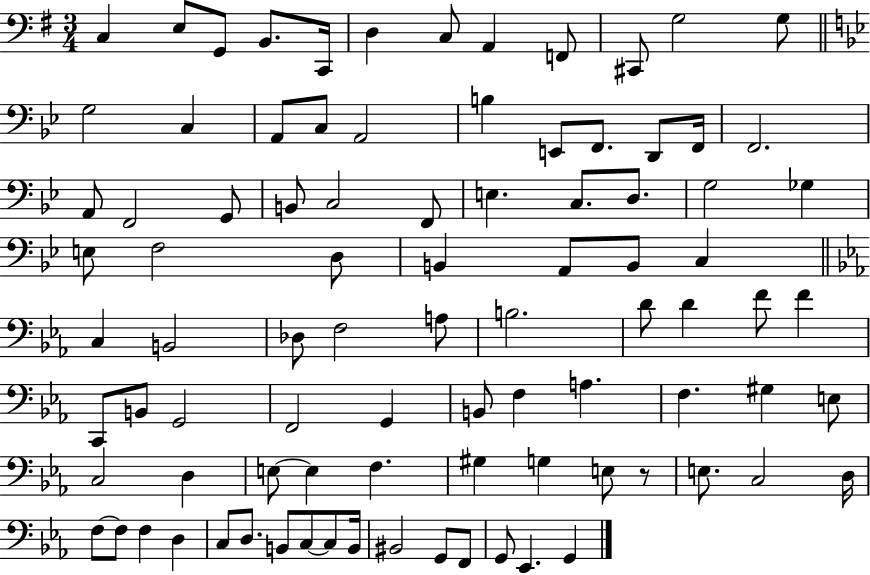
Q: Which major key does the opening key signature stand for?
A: G major